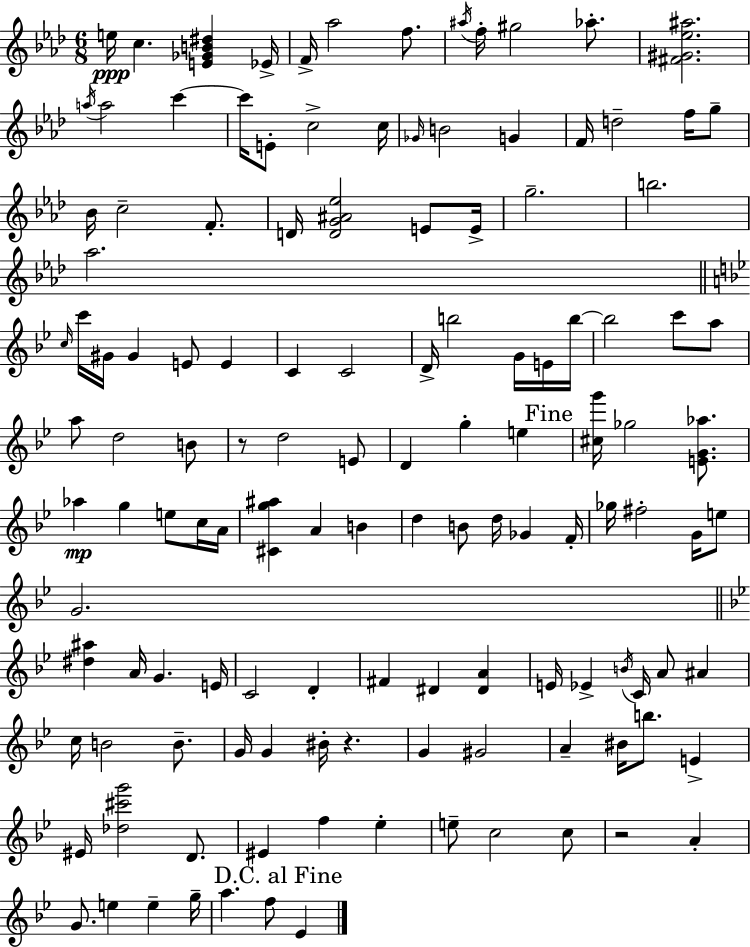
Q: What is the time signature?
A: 6/8